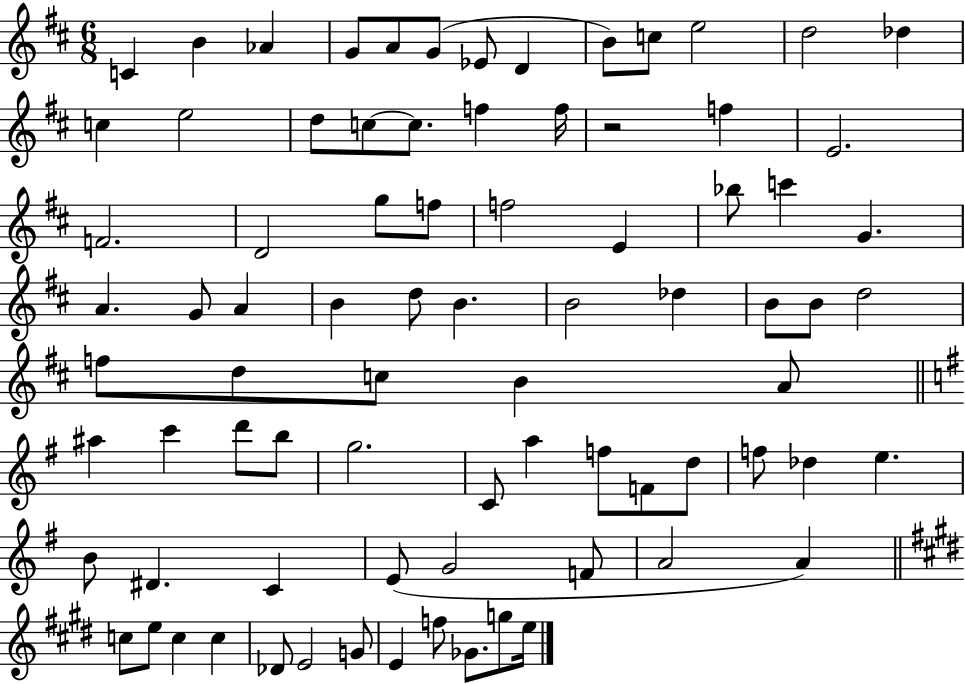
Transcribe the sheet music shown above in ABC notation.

X:1
T:
M:6/8
L:1/8
K:D
=C2 B2 _A2 | G A (G _E D2 | B) =c e4 | d4 _d2 |
=c2 e4 | d =c- =c3/2 =f2 =f/2 | z4 =f2 | E6 |
=F6 | D4 g =f | =f4 E2 | _b =c'2 G3 |
A3 G A2 | B2 d B3 | B4 _d2 | B B d4 |
=f d =c B2 A ||
K:Em
^a2 c'2 d' b | g6 | C a2 =f =F d | =f _d2 e3 |
B ^D3 C2 | (E G4 =F | A4 A2) ||
K:E
=c e =c2 =c2 | _D E4 =G | E2 =f _G3/2 =g e/2 |]